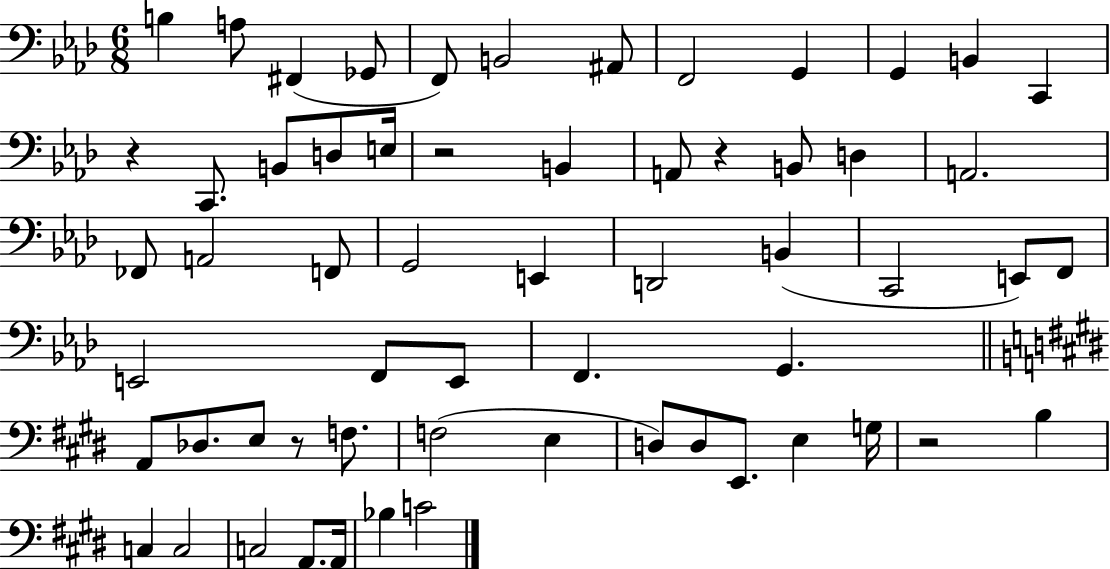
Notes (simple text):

B3/q A3/e F#2/q Gb2/e F2/e B2/h A#2/e F2/h G2/q G2/q B2/q C2/q R/q C2/e. B2/e D3/e E3/s R/h B2/q A2/e R/q B2/e D3/q A2/h. Fb2/e A2/h F2/e G2/h E2/q D2/h B2/q C2/h E2/e F2/e E2/h F2/e E2/e F2/q. G2/q. A2/e Db3/e. E3/e R/e F3/e. F3/h E3/q D3/e D3/e E2/e. E3/q G3/s R/h B3/q C3/q C3/h C3/h A2/e. A2/s Bb3/q C4/h